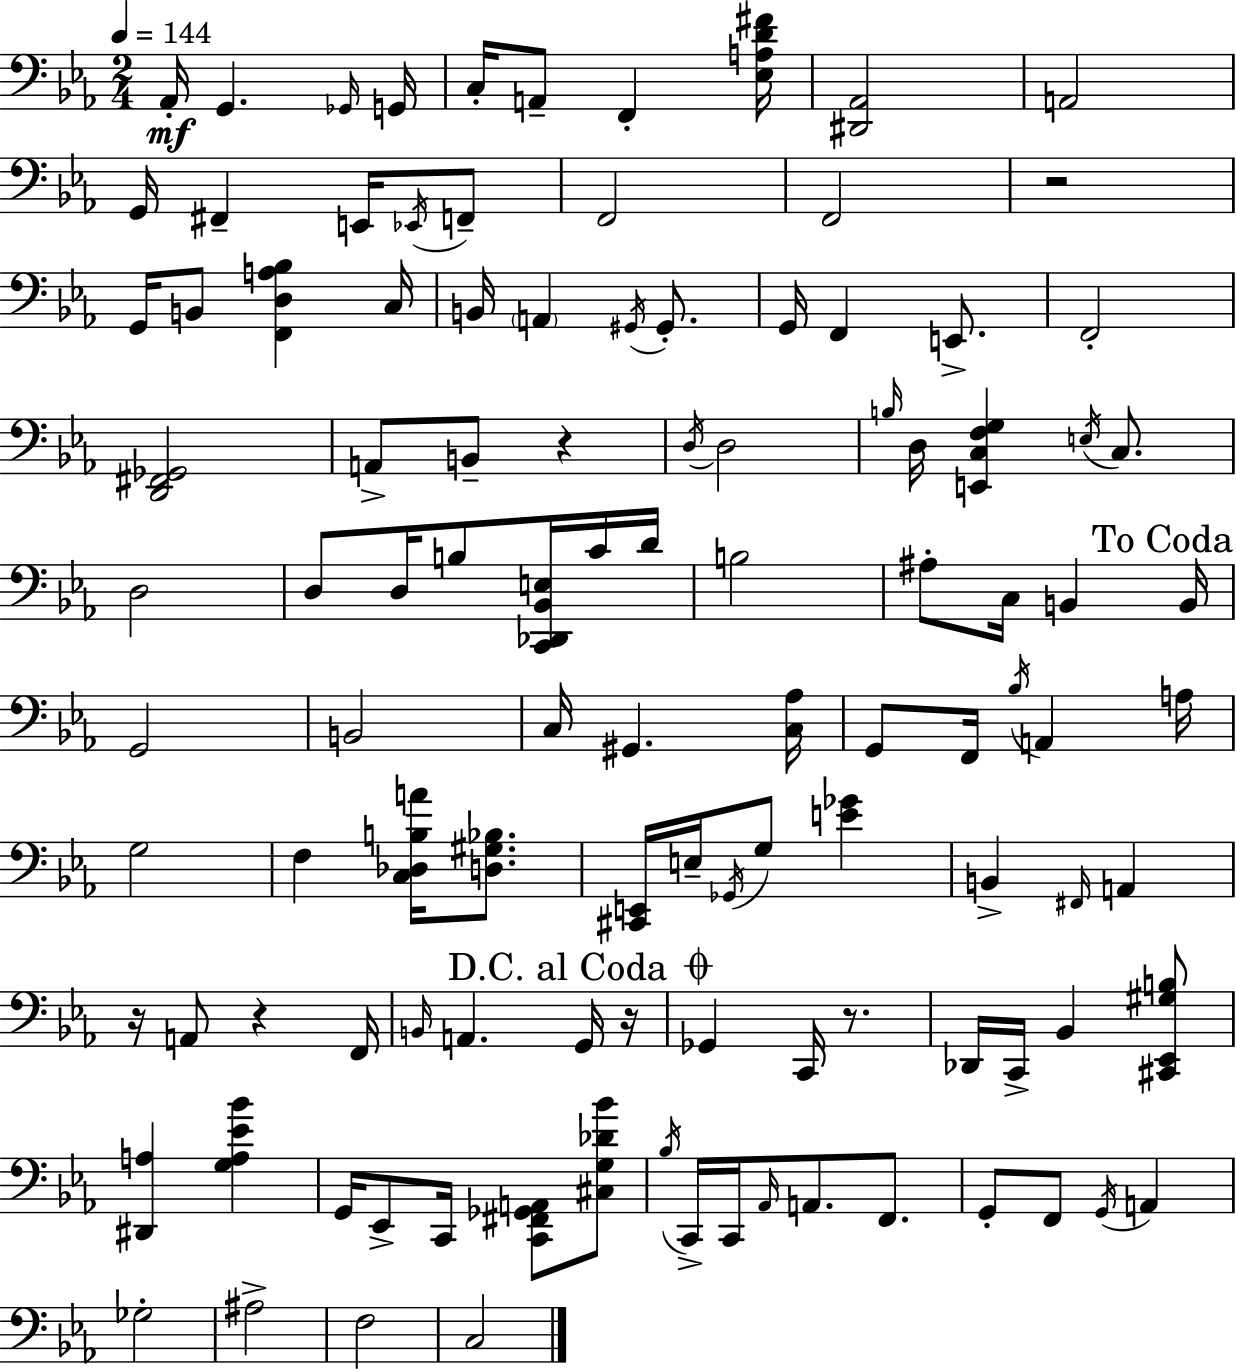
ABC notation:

X:1
T:
M:2/4
L:1/8
Q:1/4=144
K:Eb clef=bass
!mf!.A,,/2 G,,3 {_G,,/2} =G,,/2 | .C,/2 !tenuto!=A,, .F,,2 [E,=A,D^F]/2 | [^D,,A,,]4 | =A,,4 |
G,,/2 !tenuto!^F,,2 =E,,/2 {/_E,,/2} !tenuto!=F,, | F,,4 | F,,4 | z4 |
G,,/2 =B,, [F,,D,=A,_B,]2 C,/2 | =B,,/2 =A,,2 {/^G,,/2} .^G,,3/2 | G,,/2 F,,2 !accent!=E,,3/2 | .F,,4 |
[D,,^F,,_G,,]4 | !accent!=A,, !tenuto!=B,, z2 | {/D,/2} D,4 | {=B,/2} D,/2 [=E,,C,F,G,]2 {/=E,/2} C,3/2 |
D,4 | D, D,/2 =B, [C,,_D,,_B,,=E,]/2 C/2 =D/2 | =B,4 | .^A, C,/2 =B,,2 =B,,/2 "^To Coda"|
G,,4 | =B,,4 | C,/2 ^G,,3 [C,A,]/2 | G,, F,,/2 {/B,/2} =A,,2 =A,/2 |
G,4 | F,2 [C,_D,=B,=A]/2 [=D,^G,_B,]3/2 | [^C,,=E,,]/2 !tenuto!=E,/2 {/_G,,/2} =G, [=E_G]2 | !accent!=B,,2 {^F,,/2} =A,,2 |
z/2 =A,, z2 F,,/2 | {=B,,/2} =A,,3 G,,/2 z/2 "^D.C. al Coda"| !coda!_G,,2 C,,/2 z3/2 | _D,,/2 !accent!C,,/2 B,,2 [^C,,E,,^G,=B,] |
[^D,,=A,]2 [G,=A,EB]2 | G,,/2 !accent!E,, C,,/2 [C,,^F,,_G,,=A,,] [^C,=G,_DB] | {/B,/2} !accent!C,,/2 C,,/2 {A,,/2} =A,,3/2 F,,3/2 | .G,, F,, {/G,,/2} =A,,2 |
._G,4 | !accent!^A,4 | F,4 | C,4 |]